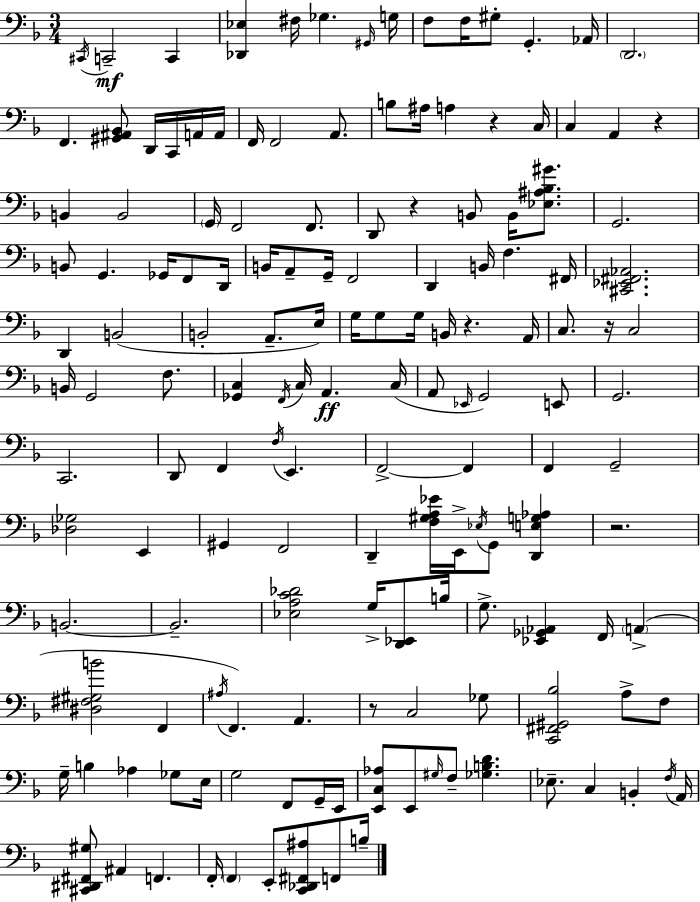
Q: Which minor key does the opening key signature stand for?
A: D minor